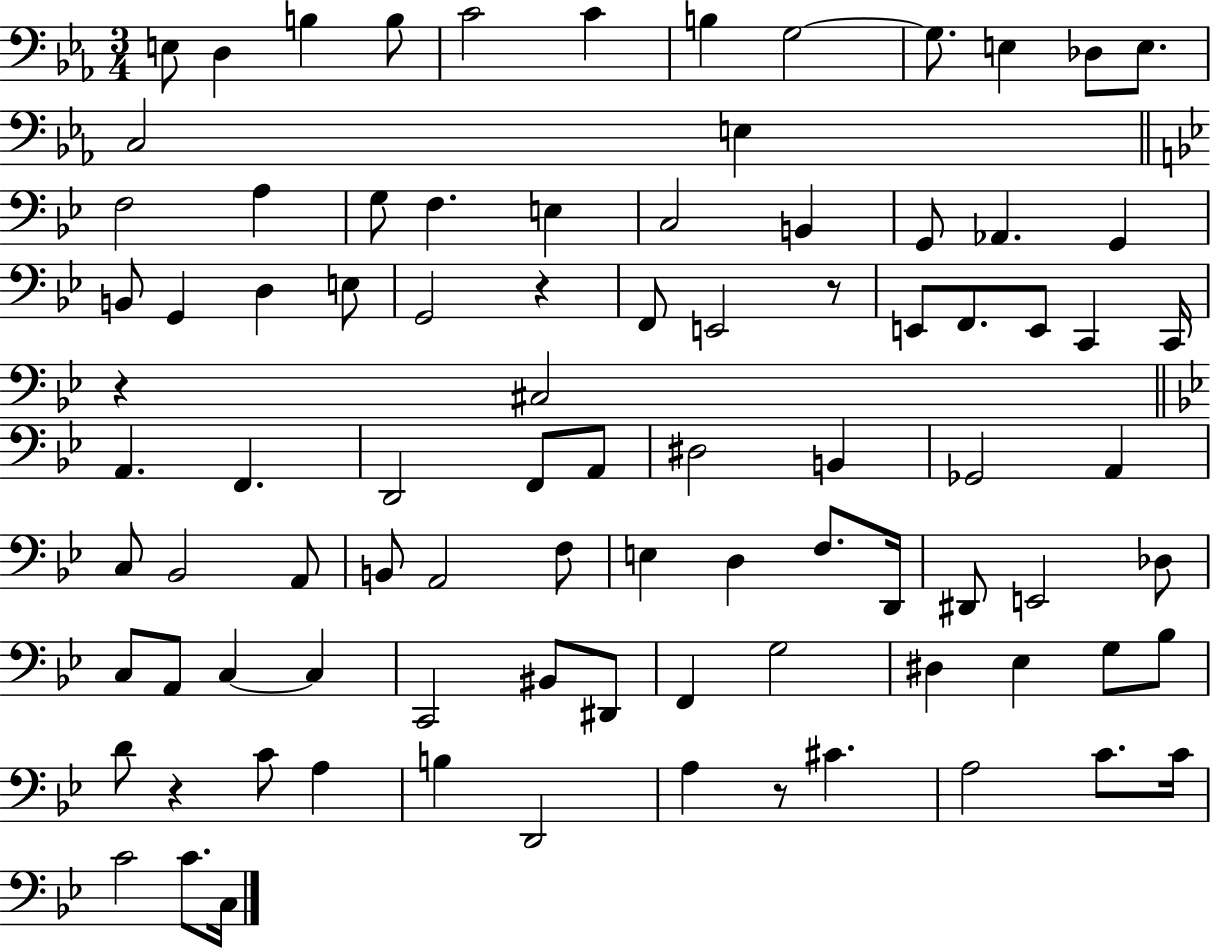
{
  \clef bass
  \numericTimeSignature
  \time 3/4
  \key ees \major
  e8 d4 b4 b8 | c'2 c'4 | b4 g2~ | g8. e4 des8 e8. | \break c2 e4 | \bar "||" \break \key g \minor f2 a4 | g8 f4. e4 | c2 b,4 | g,8 aes,4. g,4 | \break b,8 g,4 d4 e8 | g,2 r4 | f,8 e,2 r8 | e,8 f,8. e,8 c,4 c,16 | \break r4 cis2 | \bar "||" \break \key g \minor a,4. f,4. | d,2 f,8 a,8 | dis2 b,4 | ges,2 a,4 | \break c8 bes,2 a,8 | b,8 a,2 f8 | e4 d4 f8. d,16 | dis,8 e,2 des8 | \break c8 a,8 c4~ c4 | c,2 bis,8 dis,8 | f,4 g2 | dis4 ees4 g8 bes8 | \break d'8 r4 c'8 a4 | b4 d,2 | a4 r8 cis'4. | a2 c'8. c'16 | \break c'2 c'8. c16 | \bar "|."
}